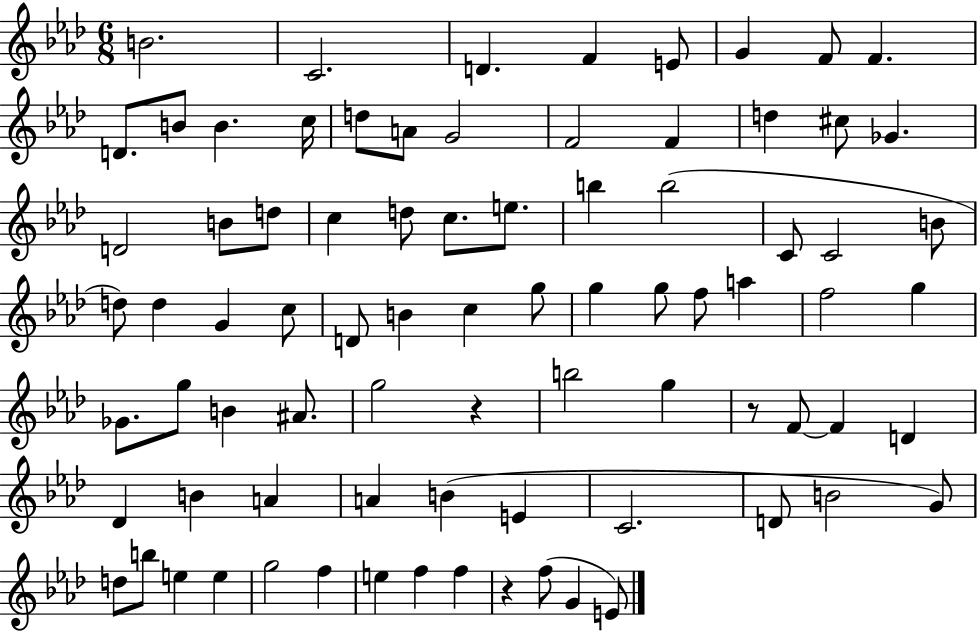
X:1
T:
M:6/8
L:1/8
K:Ab
=B6 | C6 | =D3 F2 =E | G2 F F3 |
=D3/2 =B =B3 c/2 | =d =A G4 | F4 F2 | =d2 ^c _G3 |
=D4 =B =d | c2 =d c3/2 =e3/2 | =b2 (=b4 | C C4 =B |
=d) =d2 G2 c | =D =B2 c2 g | g2 g f =a2 | f4 g2 |
_G3/2 =g =B2 ^A3/2 | g4 z2 | =b4 g2 | z F- F2 =D2 |
D2 =B2 =A2 | =A2 (=B2 =E2 | C6 | =D =B4 G) |
=d =b =e2 =e2 | g4 f2 | =e2 f2 f2 | z2 (f G2 =E) |]